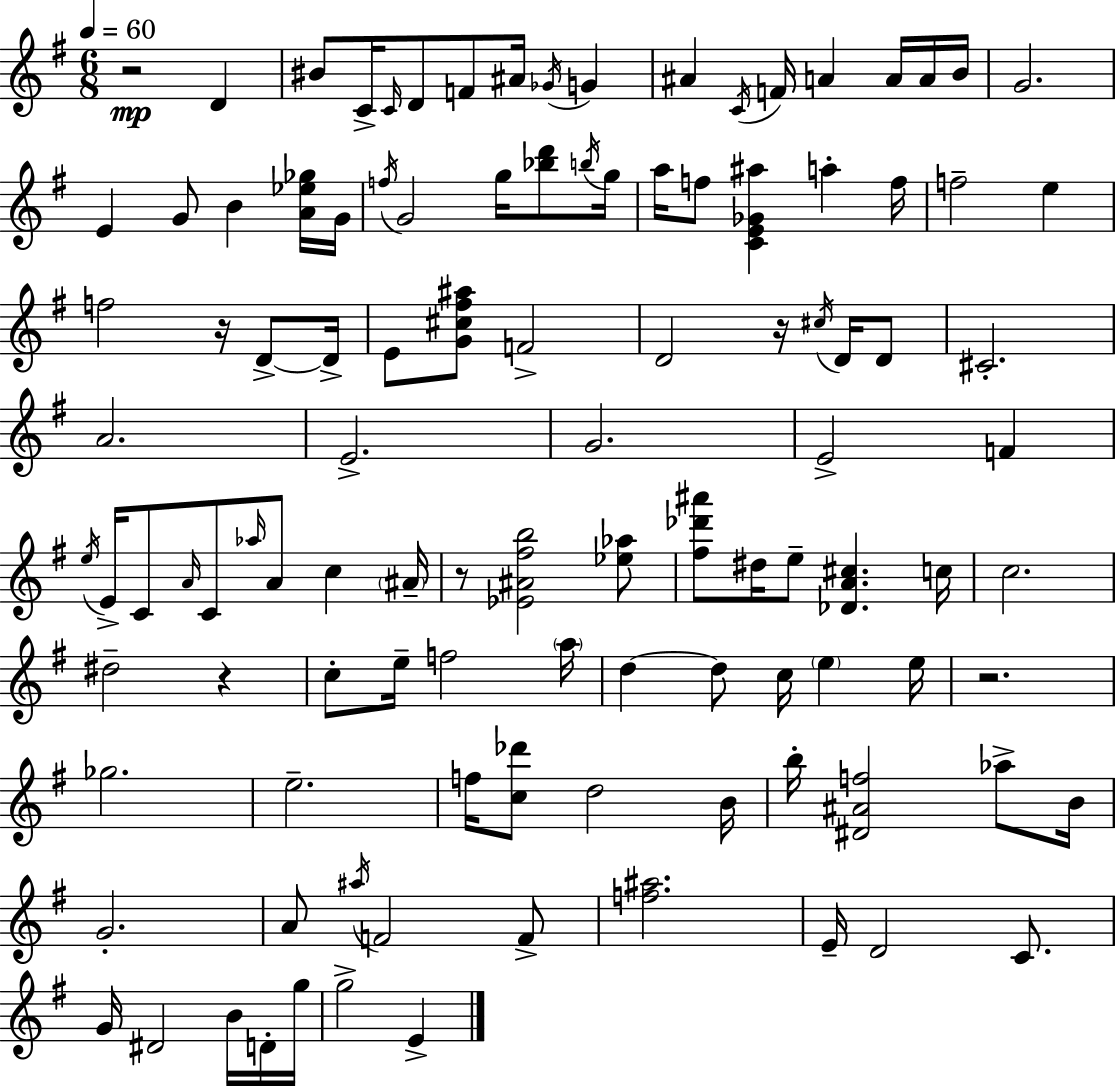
X:1
T:
M:6/8
L:1/8
Q:1/4=60
K:G
!mp!z4 D2 | ^B !accent!C/2 {C/2} D =F ^A/2 {/_G/2} =G2 | ^A2 {/C/2} =F/2 =A2 =A/2 =A/2 B/2 | G6 |
E2 G B2 [A_e_g]/2 =G/2 | {/=f/2} G4 g/2 [_bd'] {/=b/2} g/2 | a/2 =f [CE_G^a]2 .=a2 =f/2 | !tenuto!=f4 e2 |
=f4 z/2 !accent!D- !accent!D/2 | E [G^cf^a] !accent!=F4 | D4 z/2 {/^c/2} D/2 D | .^C6 |
A6 | !accent!E6 | G6 | !accent!E4 =F2 |
{/e/2} !accent!E/2 C {A/2} C {_a/2} =A c2 !tenuto!^A/2 | z [_E^Afb]4 [_e_a] | [f_d'^a'] ^d/2 !tenuto!e [_D=A^c]3 =c/2 | c6 |
!tenuto!^d4 z2 | .c !tenuto!e/2 =f4 a/2 | d2- d c/2 e2 e/2 | z6 |
_g6 | !tenuto!e6 | =f/2 [c_d'] =d4 B/2 | .b/2 [^D^A=f]4 !accent!_a B/2 |
.G6 | A {/^a/2} =F4 !accent!=F | [=f^a]6 | !tenuto!E/2 D4 C3/2 |
G/2 ^D4 B/2 .=D/2 g/2 | !accent!g4 !accent!E2 |]